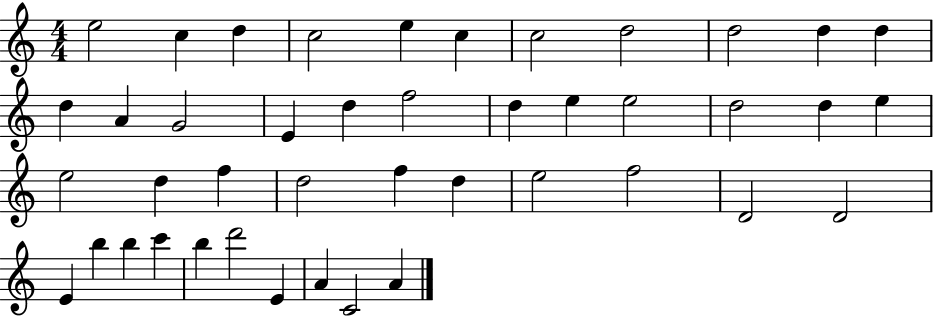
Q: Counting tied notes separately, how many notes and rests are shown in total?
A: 43